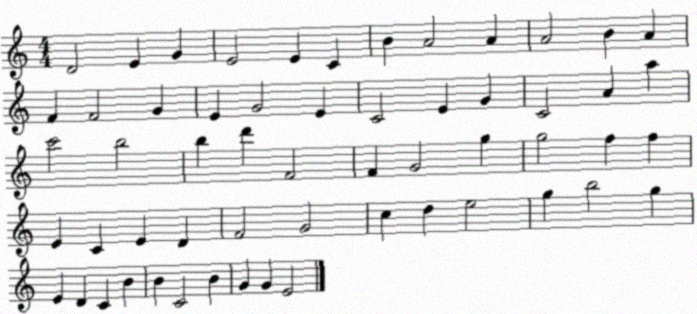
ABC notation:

X:1
T:
M:4/4
L:1/8
K:C
D4 E2 G2 | E4 E2 C2 | B2 A4 A2 | A4 B2 A2 |
F2 F4 G2 | E2 G4 E2 | C4 E2 G2 | C4 A2 a2 |
c'4 b4 | b2 d'2 F4 | F2 G4 g2 | g4 f2 f2 |
E2 C2 E2 D2 | F4 G4 | c2 d2 e4 | g2 b4 g2 |
E2 D2 C2 B2 | B2 C4 B2 | G2 G2 E4 |]